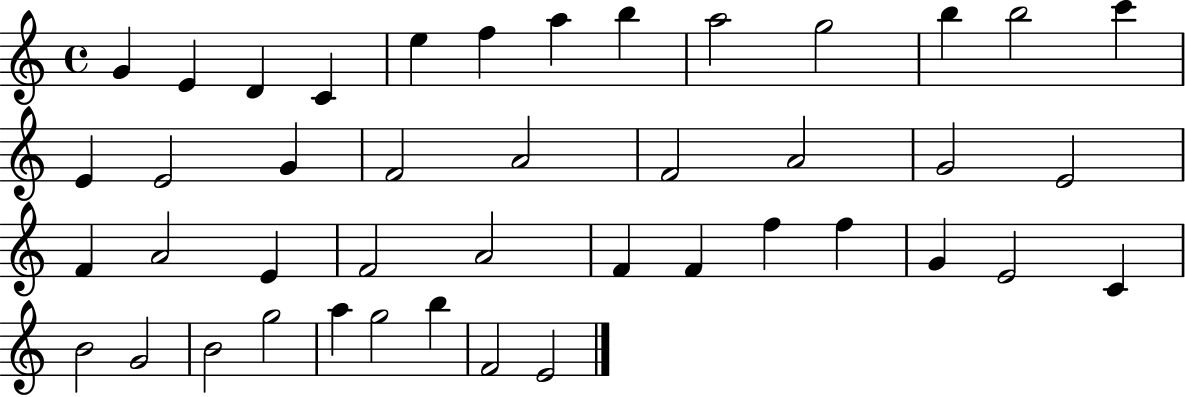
G4/q E4/q D4/q C4/q E5/q F5/q A5/q B5/q A5/h G5/h B5/q B5/h C6/q E4/q E4/h G4/q F4/h A4/h F4/h A4/h G4/h E4/h F4/q A4/h E4/q F4/h A4/h F4/q F4/q F5/q F5/q G4/q E4/h C4/q B4/h G4/h B4/h G5/h A5/q G5/h B5/q F4/h E4/h